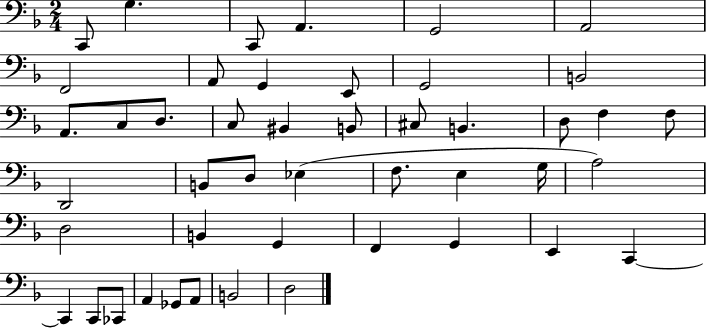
X:1
T:
M:2/4
L:1/8
K:F clef=bass
C,, G,3 | C,, A,,3 | G,,4 | A,,4 |
F,,4 | A,, G,,2 E,, | G,,4 | =B,,4 |
A,,3/2 C, D,3/2 | C, ^B,,2 =B,, | ^C, =B,,3 | D, F,2 F, |
D,,4 | =B,, D, (_E,2 | F,3/2 E,2 G,/2 | A,4) |
D,4 | =B,,2 G,,2 | F,,2 G,,2 | E,,2 C,,2- |
C,,2 C,, _C,, | A,,2 _G,, A,, | =B,,4 | D,4 |]